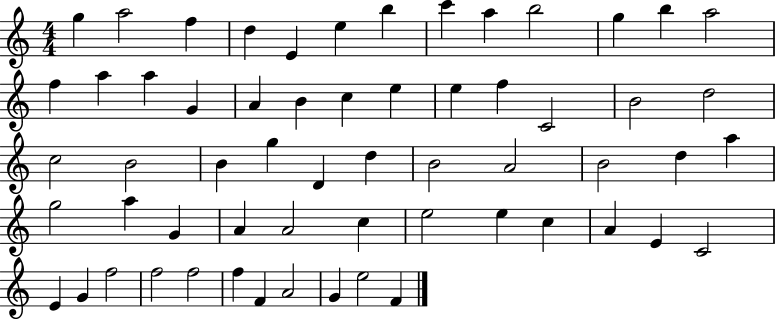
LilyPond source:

{
  \clef treble
  \numericTimeSignature
  \time 4/4
  \key c \major
  g''4 a''2 f''4 | d''4 e'4 e''4 b''4 | c'''4 a''4 b''2 | g''4 b''4 a''2 | \break f''4 a''4 a''4 g'4 | a'4 b'4 c''4 e''4 | e''4 f''4 c'2 | b'2 d''2 | \break c''2 b'2 | b'4 g''4 d'4 d''4 | b'2 a'2 | b'2 d''4 a''4 | \break g''2 a''4 g'4 | a'4 a'2 c''4 | e''2 e''4 c''4 | a'4 e'4 c'2 | \break e'4 g'4 f''2 | f''2 f''2 | f''4 f'4 a'2 | g'4 e''2 f'4 | \break \bar "|."
}